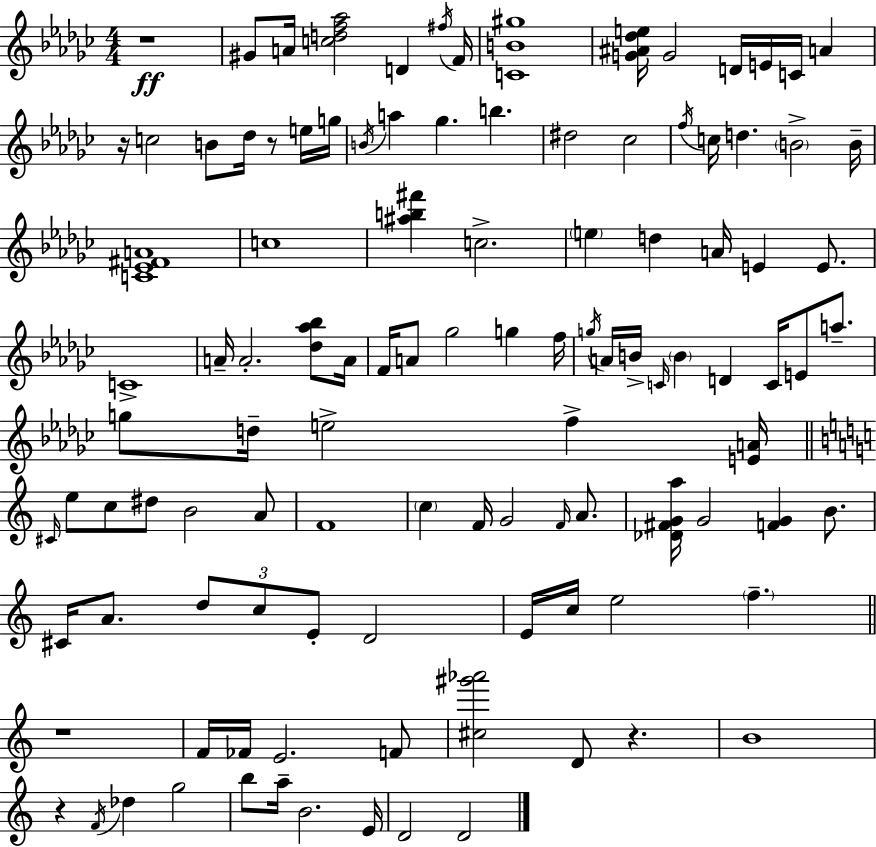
R/w G#4/e A4/s [C5,D5,F5,Ab5]/h D4/q {F#5/s} F4/s [C4,B4,G#5]/w [G4,A#4,Db5,E5]/s G4/h D4/s E4/s C4/s A4/q R/s C5/h B4/e Db5/s R/e E5/s G5/s {B4/s} A5/q Gb5/q. B5/q. D#5/h Cb5/h {F5/s} C5/s D5/q. B4/h B4/s [C4,Eb4,F#4,A4]/w C5/w [A#5,B5,F#6]/q C5/h. E5/q D5/q A4/s E4/q E4/e. C4/w A4/s A4/h. [Db5,Ab5,Bb5]/e A4/s F4/s A4/e Gb5/h G5/q F5/s {G5/s} A4/s B4/s {C4/s} B4/q D4/q C4/s E4/e A5/e. G5/e D5/s E5/h F5/q [E4,A4]/s {C#4/s} E5/e C5/e D#5/e B4/h A4/e F4/w C5/q F4/s G4/h {F4/s} A4/e. [Db4,F#4,G4,A5]/s G4/h [F4,G4]/q B4/e. C#4/s A4/e. 3(D5/e C5/e E4/e) D4/h E4/s C5/s E5/h F5/q. R/w F4/s Fb4/s E4/h. F4/e [C#5,G#6,Ab6]/h D4/e R/q. B4/w R/q {F4/s} Db5/q G5/h B5/e A5/s B4/h. E4/s D4/h D4/h